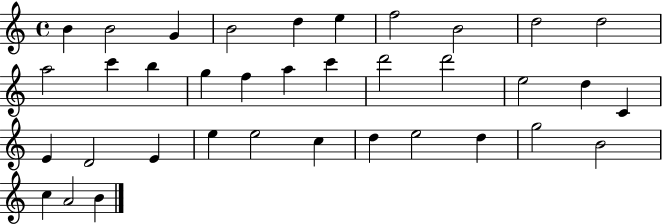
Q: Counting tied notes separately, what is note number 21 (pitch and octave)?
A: D5